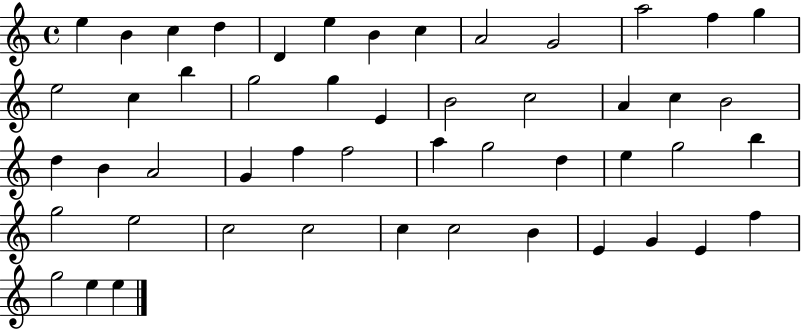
X:1
T:
M:C
L:1/8
K:C
e2 B2 c2 d2 | D2 e2 B2 c2 | A4 G4 | a4 f2 g2 |
e4 c2 b2 | g4 g2 E2 | B4 c4 | A2 c2 B4 |
d2 B2 A4 | G2 f2 f4 | a2 g4 d2 | e2 g4 b2 |
g4 e4 | c4 c4 | c2 c4 B2 | E2 G2 E2 f2 |
g4 e2 e2 |]